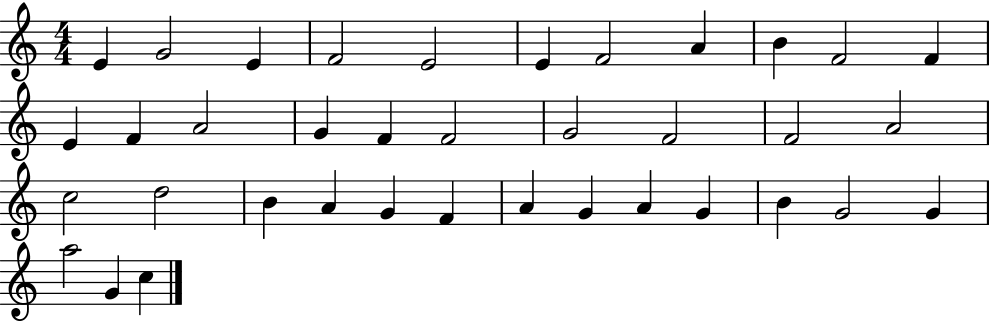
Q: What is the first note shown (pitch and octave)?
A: E4